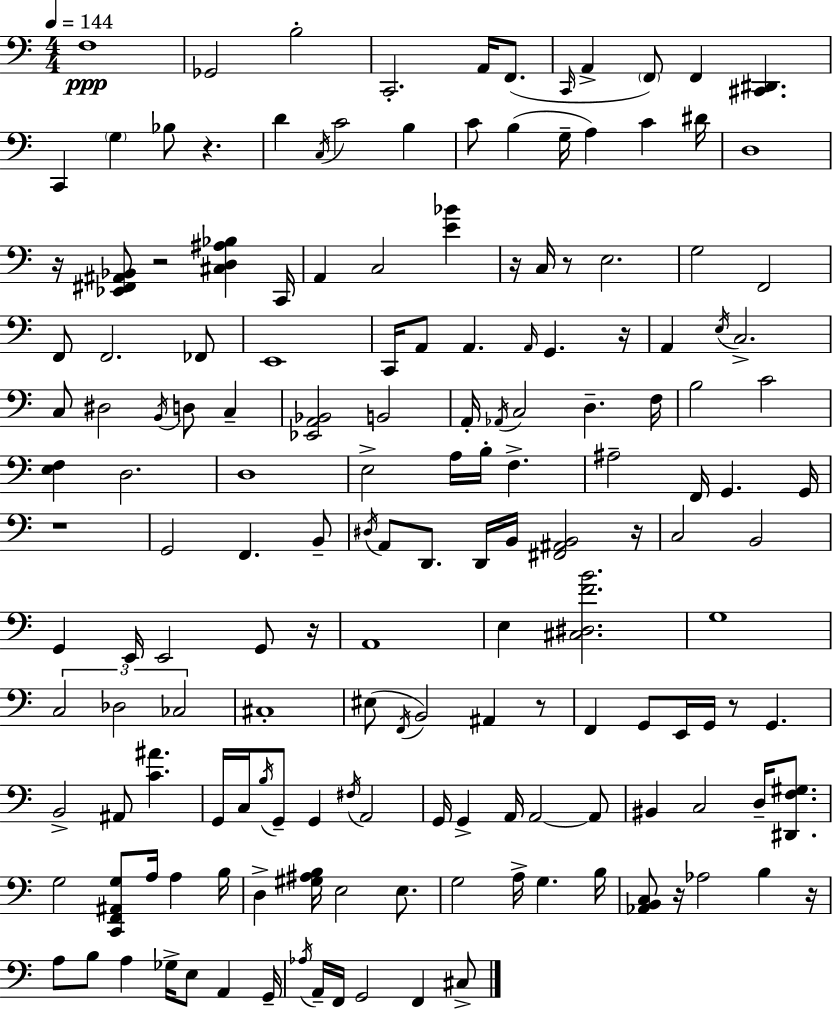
X:1
T:
M:4/4
L:1/8
Q:1/4=144
K:C clef=bass
!ppp!F,8 | _G,,4 .B,4 | .C,,6 A,,/2 (F,,3/2 | {C,,/2} !accent!A,,2 F,,) F,,2 [^C,,^D,,]3 |
C,,2 G,2 _B, z3 | D2 {/C,/2} C4 B,2 | C (B,2 !tenuto!G,/2 A,2) C2 ^D/2 | D,8 |
z/2 [_E,,^F,,^A,,_B,,] z4 [^C,D,^A,_B,]2 =C,,/2 | A,,2 C,4 [E_B]2 | z/2 C,/2 z E,6 | G,4 F,,4 |
F,, F,,6 _F,, | E,,8 | C,,/2 A,, A,,3 {A,,/2} G,,3 z/2 | A,,2 {/E,/2} !accent!C,6 |
C, ^D,4 {/B,,/2} =D, !tenuto!C,2 | [_E,,A,,_B,,]4 =B,,4 | .A,,/2 {/_A,,/2} C,4 !tenuto!D,3 F,/2 | B,4 C4 |
[E,F,]2 D,6 | D,8 | !accent!E,4 A,/2 .B,/2 !accent!F,3 | !tenuto!^A,4 F,,/2 G,,3 G,,/2 |
z8 | G,,4 F,,3 !tenuto!B,, | {/^D,/2} A,, =D,,3/2 =D,,/2 B,,/2 [^F,,^A,,B,,]4 z/2 | C,4 B,,4 |
G,,2 E,,/2 E,,4 G,, z/2 | A,,8 | E,2 [^C,^D,FB]6 | G,8 |
(3C,4 _D,4 _C,4 | .^C,8 | (^E, {/F,,/2} B,,4) ^A,,2 z | F,,2 G,, E,,/2 G,,/2 z G,,3 |
!accent!B,,4 ^A,, [C^A]3 | G,,/2 C,/2 {/B,/2} !tenuto!G,, G,,2 {/^F,/2} A,,4 | G,,/2 !accent!G,,2 A,,/2 A,,4- A,, | ^B,,2 C,4 !tenuto!D,/2 [^D,,F,^G,]3/2 |
G,4 [C,,F,,^A,,G,] =A,/2 =A,2 B,/2 | !accent!D,2 [^G,^A,B,]/2 E,4 E,3/2 | G,4 !accent!A,/2 G,3 B,/2 | [_A,,B,,C,] z/2 _A,4 B,2 z/2 |
A, B, A,2 !accent!_G,/2 E, A,,2 !tenuto!=G,,/2 | {/_A,/2} !tenuto!=A,,/2 F,,/2 G,,4 F,,2 !accent!^C, |]